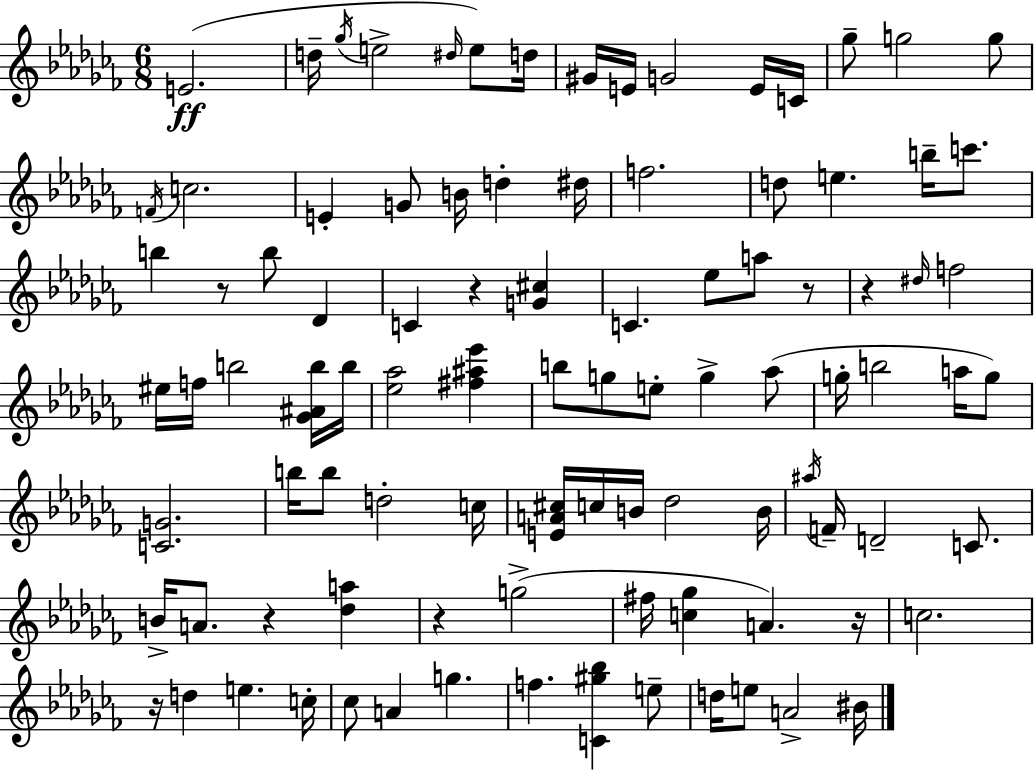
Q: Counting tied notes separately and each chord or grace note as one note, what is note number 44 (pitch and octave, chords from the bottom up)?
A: [F#5,A#5,Eb6]